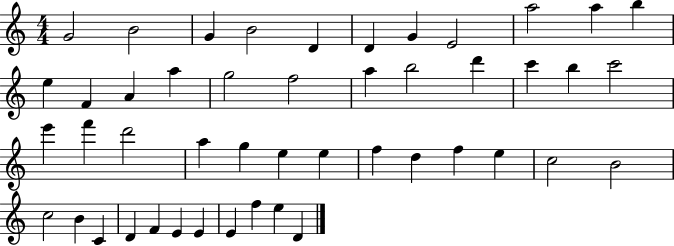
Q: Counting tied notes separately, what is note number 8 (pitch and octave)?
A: E4